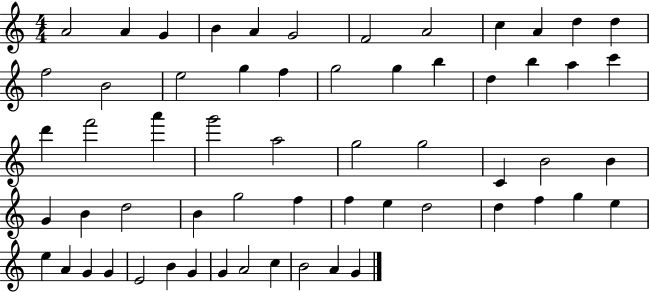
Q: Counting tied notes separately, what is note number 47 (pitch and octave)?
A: E5